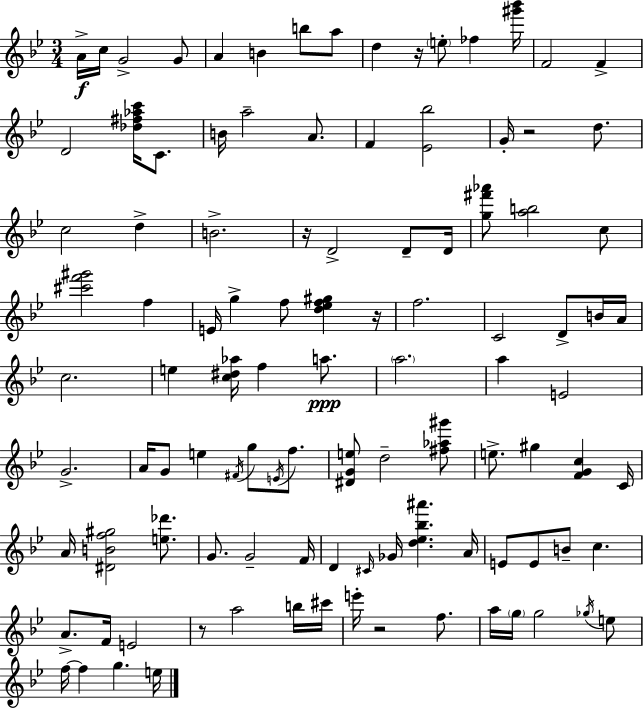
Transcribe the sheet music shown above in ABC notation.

X:1
T:
M:3/4
L:1/8
K:Gm
!f!!accent!A/2 c/2 !accent!G4 G | A2 =B2 =b a | d2 z/2 .=e _f2 [^g'b']/2 | F4 !accent!F2 |
D4 [_d^f_ac']/2 C3/2 | =B/2 !tenuto!a4 A3/2 | F2 [Eb]4 | .G/2 z4 d3/2 |
c4 !accent!d2 | !accent!=B6 | z/2 !accent!D4 !tenuto!D D/2 | [g^f'_a'] [=a=b]4 c |
[^c'f'^g']4 f2 | =E/2 !accent!g2 f [d_ef^g]2 z/2 | f6 | C4 !accent!D =B/2 A/2 |
c6 | =e2 [c^d_a]/2 f2 !ppp!=a3/2 | a6 | a2 =E4 |
!accent!G6 | A/2 G =e2 {/^F/2} g {/=E/2} =f3/2 | [^DG=e] !tenuto!=d4 [^f_a^g'] | !accent!=e3/2 ^g2 [F=Gc]2 C/2 |
A/2 [^D=Bf^g]4 [=e_d']3/2 | G3/2 !tenuto!G4 F/2 | D2 {^C/2} _G/2 [deb^a']3 =A/2 | =E =E !tenuto!=B c3 |
!accent!A3/2 F/2 =E4 | z a4 =b/2 ^c'/2 | .=e'/2 z4 f3/2 | a/2 g/2 g4 {/_g/2} =e |
f/2- f2 g3 =e/2 |]